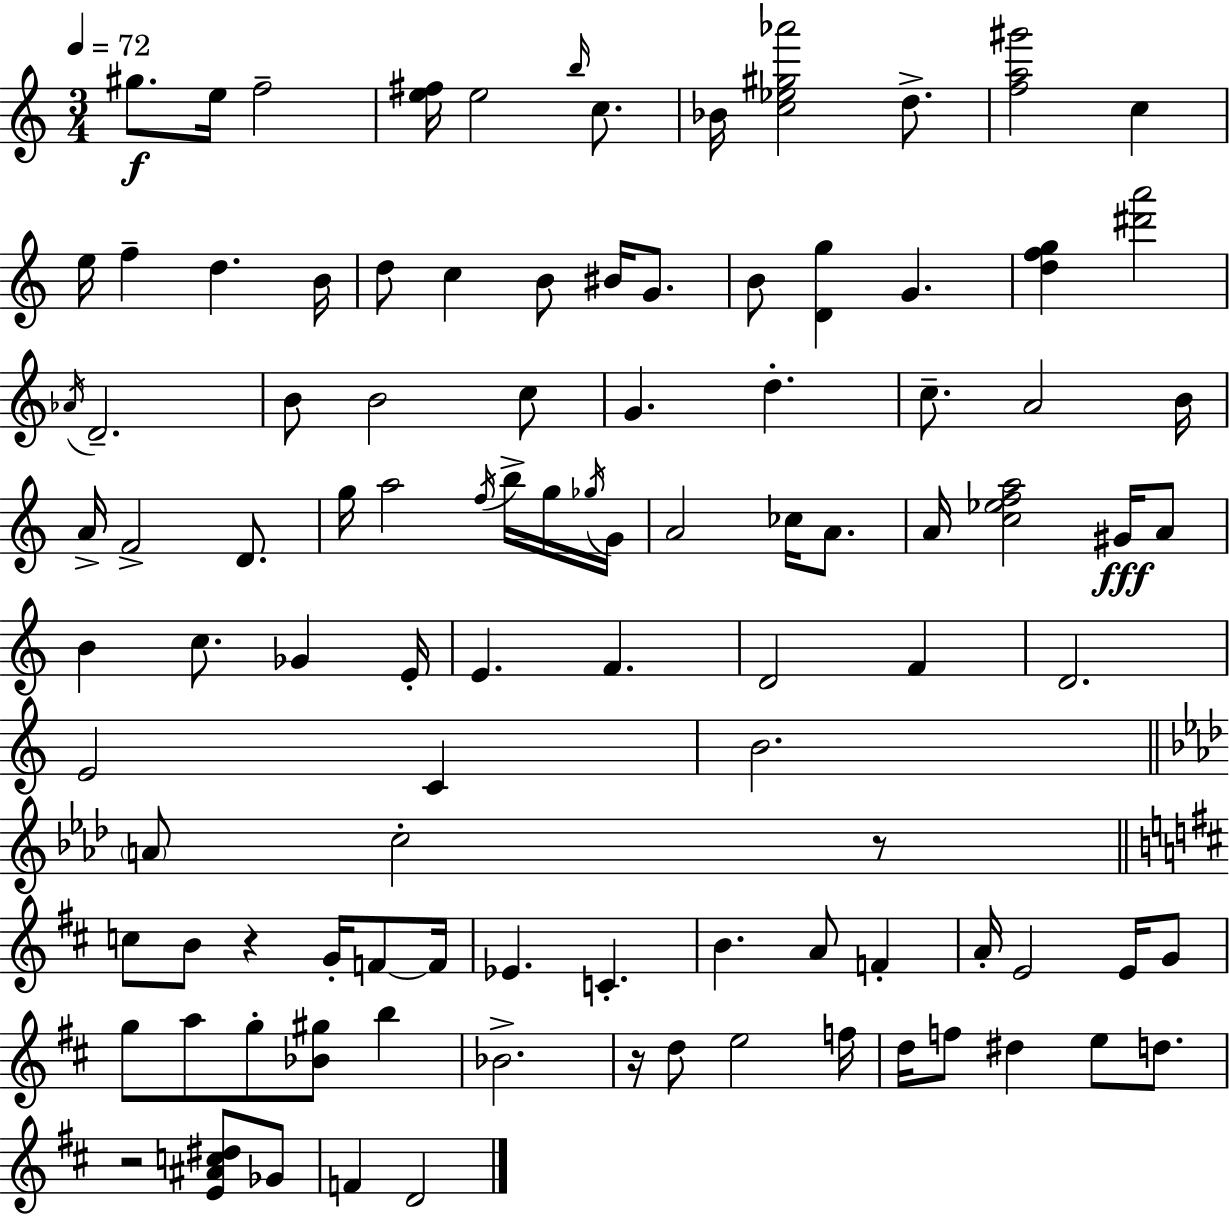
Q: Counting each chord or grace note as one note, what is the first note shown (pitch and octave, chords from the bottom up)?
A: G#5